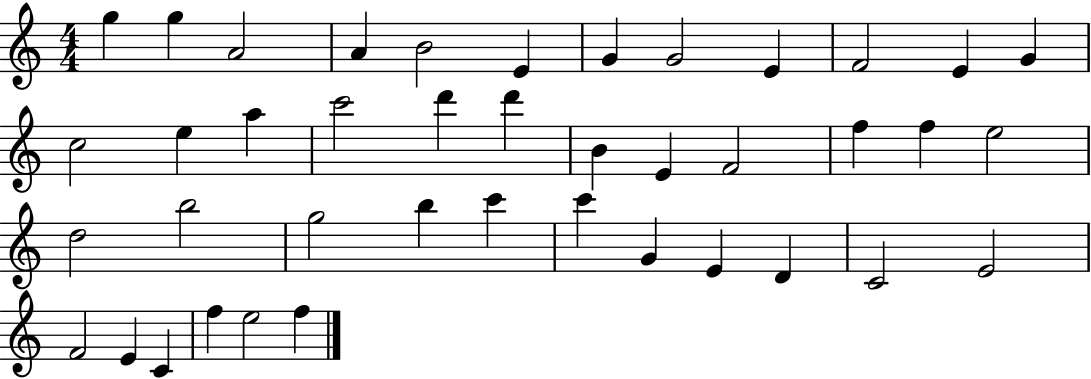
G5/q G5/q A4/h A4/q B4/h E4/q G4/q G4/h E4/q F4/h E4/q G4/q C5/h E5/q A5/q C6/h D6/q D6/q B4/q E4/q F4/h F5/q F5/q E5/h D5/h B5/h G5/h B5/q C6/q C6/q G4/q E4/q D4/q C4/h E4/h F4/h E4/q C4/q F5/q E5/h F5/q